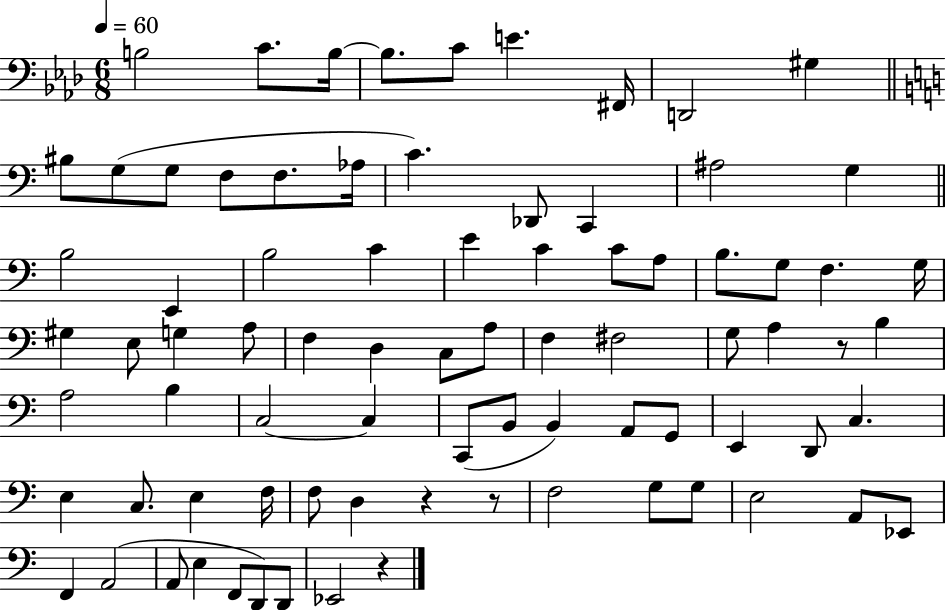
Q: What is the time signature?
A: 6/8